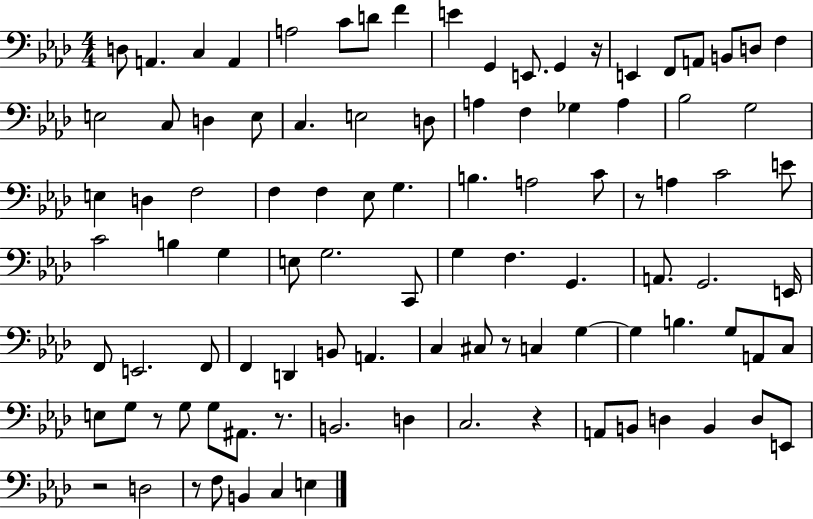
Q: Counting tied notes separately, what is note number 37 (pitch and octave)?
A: Eb3